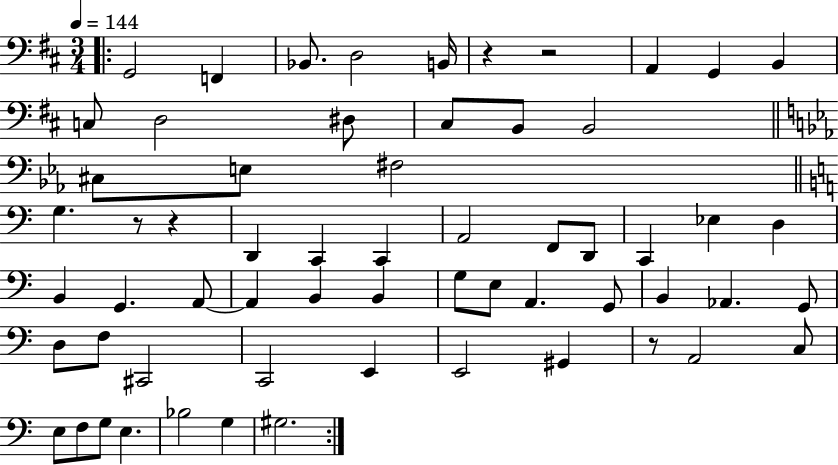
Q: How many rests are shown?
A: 5